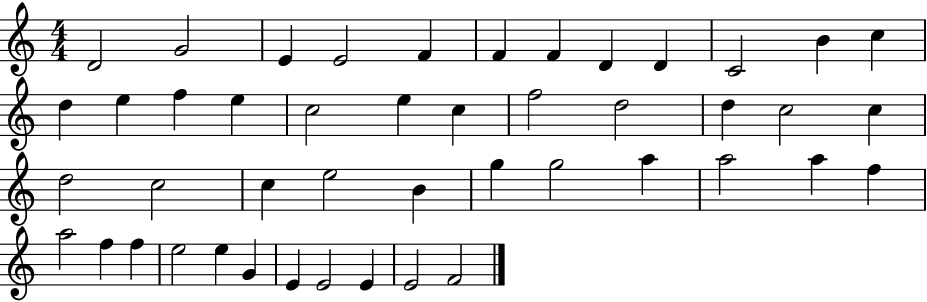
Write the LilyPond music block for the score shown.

{
  \clef treble
  \numericTimeSignature
  \time 4/4
  \key c \major
  d'2 g'2 | e'4 e'2 f'4 | f'4 f'4 d'4 d'4 | c'2 b'4 c''4 | \break d''4 e''4 f''4 e''4 | c''2 e''4 c''4 | f''2 d''2 | d''4 c''2 c''4 | \break d''2 c''2 | c''4 e''2 b'4 | g''4 g''2 a''4 | a''2 a''4 f''4 | \break a''2 f''4 f''4 | e''2 e''4 g'4 | e'4 e'2 e'4 | e'2 f'2 | \break \bar "|."
}